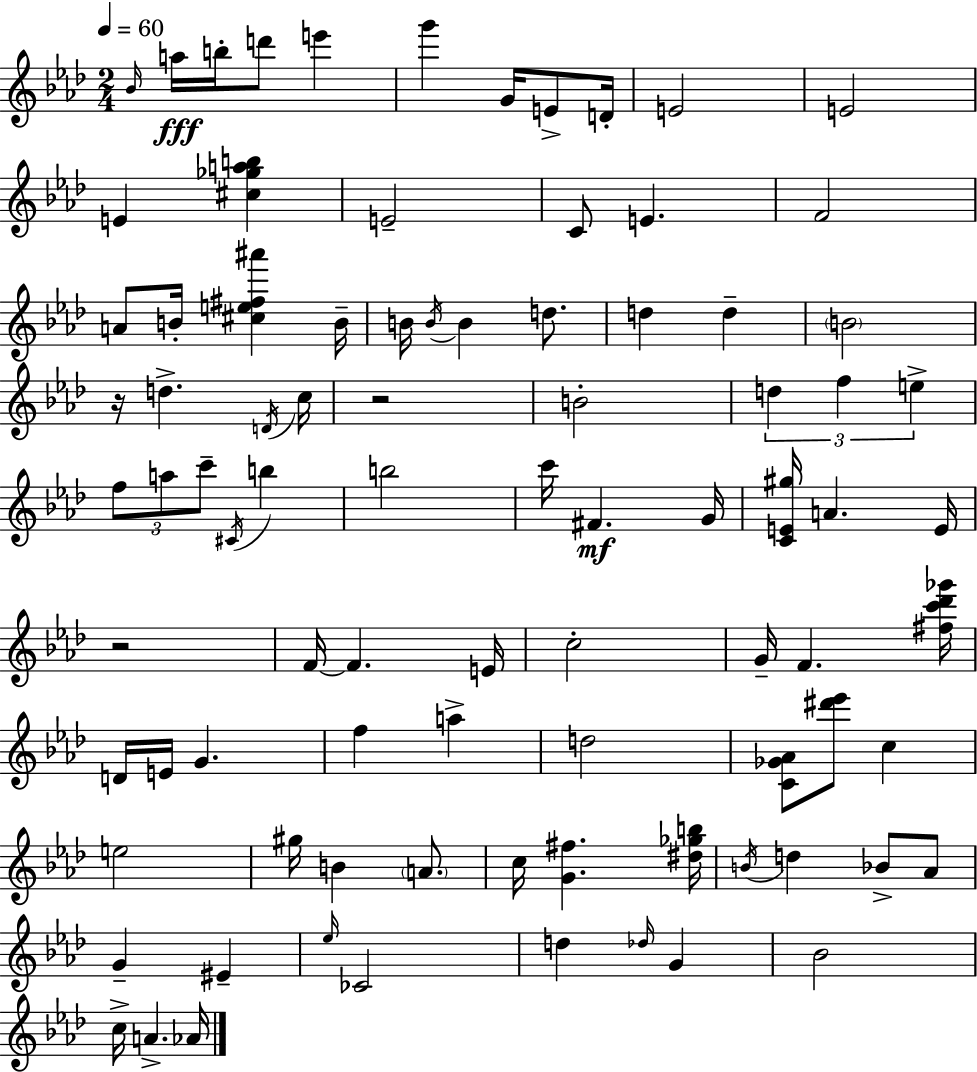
{Bb4/s} A5/s B5/s D6/e E6/q G6/q G4/s E4/e D4/s E4/h E4/h E4/q [C#5,Gb5,A5,B5]/q E4/h C4/e E4/q. F4/h A4/e B4/s [C#5,E5,F#5,A#6]/q B4/s B4/s {B4/s} B4/q D5/e. D5/q D5/q B4/h R/s D5/q. {D4/s} C5/s R/h B4/h 3(D5/q F5/q E5/q) 3(F5/e A5/e C6/e) {C#4/s} B5/q B5/h C6/s F#4/q. G4/s [C4,E4,G#5]/s A4/q. E4/s R/h F4/s F4/q. E4/s C5/h G4/s F4/q. [F#5,C6,Db6,Gb6]/s D4/s E4/s G4/q. F5/q A5/q D5/h [C4,Gb4,Ab4]/e [D#6,Eb6]/e C5/q E5/h G#5/s B4/q A4/e. C5/s [G4,F#5]/q. [D#5,Gb5,B5]/s {B4/s} D5/q Bb4/e Ab4/e G4/q E#4/q {Eb5/s} Cb4/h D5/q {Db5/s} G4/q Bb4/h C5/s A4/q. Ab4/s